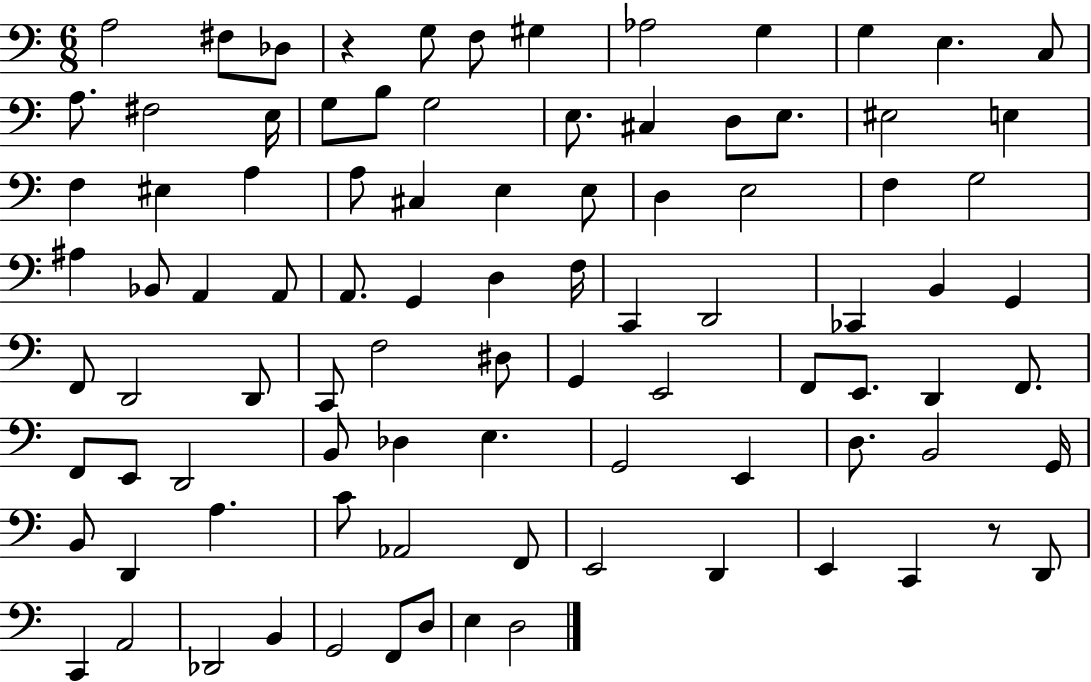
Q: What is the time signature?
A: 6/8